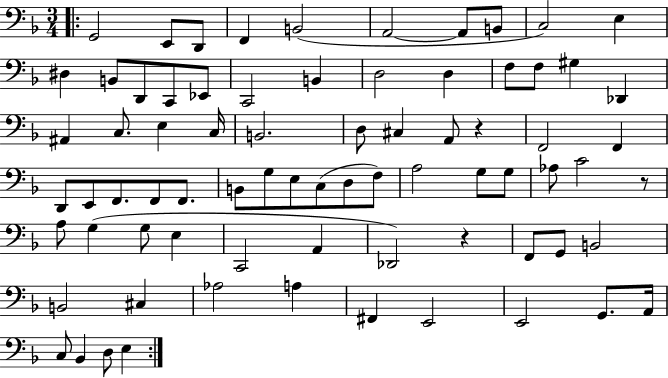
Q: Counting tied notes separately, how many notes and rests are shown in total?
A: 75